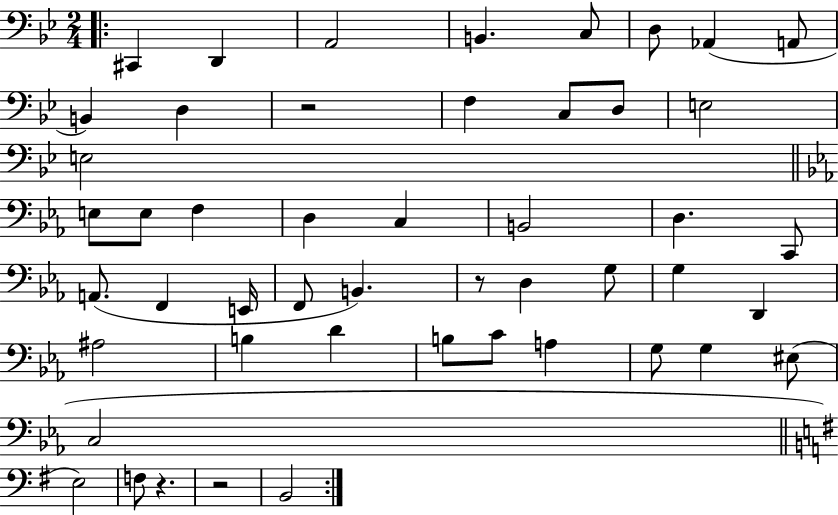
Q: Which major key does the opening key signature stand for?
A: Bb major